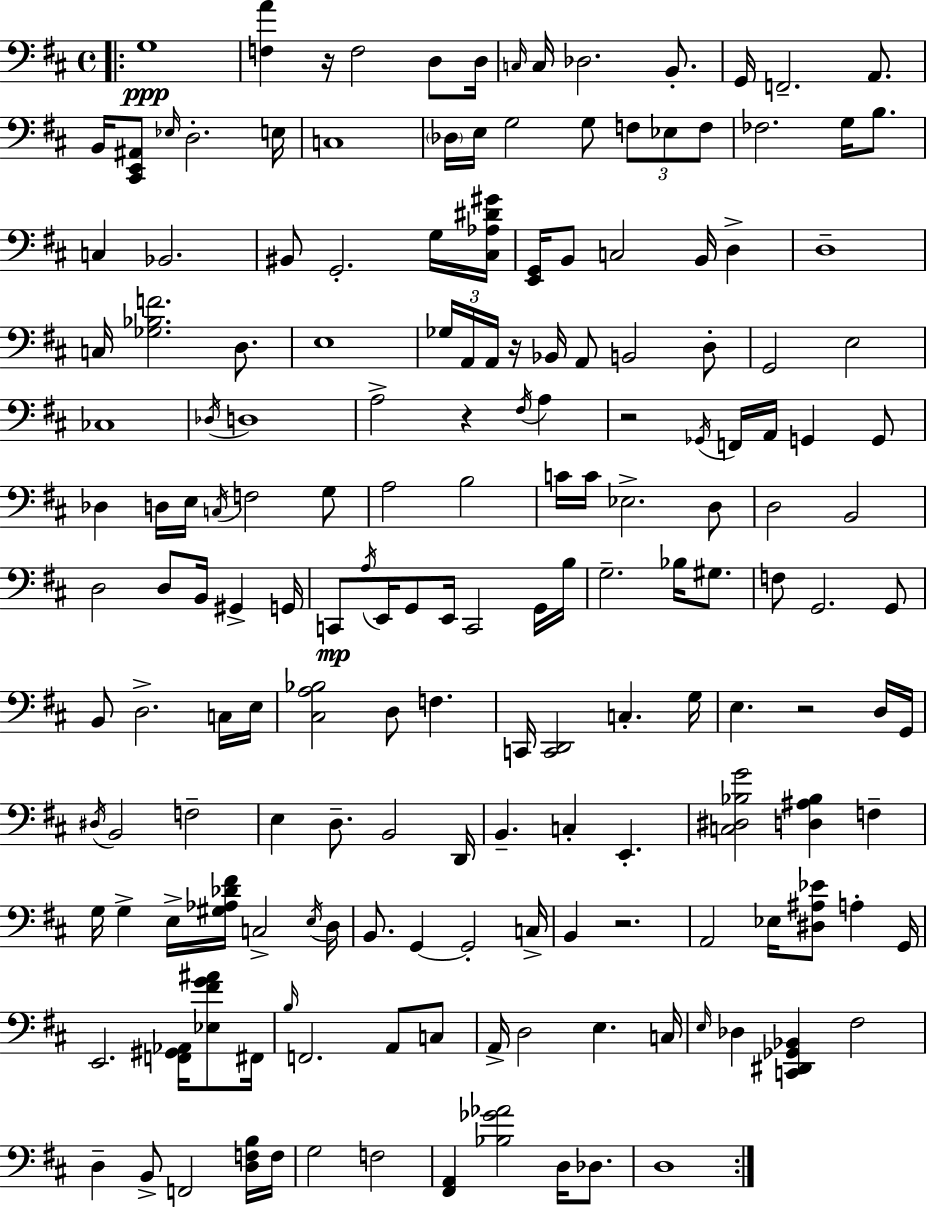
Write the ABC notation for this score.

X:1
T:
M:C
L:1/8
K:D clef=bass
|: !ppp!G,8 | [=F,A]2 z/2 =F,4 D, D,/2 | {=C,/2} =C,/2 _D,6 .B,,3/2 | G,,/2 !tenuto!=F,,6 A,,3/2 |
B,,/2 [C,,E,,^A,,] {_E,/2} .D,6 =E,/2 | =C,8 | _D,/2 E,/2 G,4 G, (3=F, _E, =F, | _F,6 G,/2 B,3/2 |
=C,2 _B,,6 | ^B,, .G,,6 G,/2 [C,_A,^D^G]/2 | [E,,G,,]/2 B,, =C,4 B,,/2 !accent!D,2 | !tenuto!D,8 |
=C,/2 [_G,_B,=F]6 D,3/2 | E,8 | (3_G,/2 A,,/2 A,,/2 z/2 _B,,/2 A,, =B,,4 .D, | G,,4 E,4 |
_C,8 | {/_D,/2} =D,8 | !accent!A,4 z2 {/F,/2} A,2 | z4 {/_G,,/2} =F,,/2 A,,/2 =G,,2 =G,, |
_D,2 =D,/2 E,/2 {/=C,/2} =F,4 G, | A,4 B,4 | =C/2 =C/2 !accent!_E,6 D, | D,4 B,,4 |
D,4 D, B,,/2 !accent!^G,,2 =G,,/2 | !mp!=C,, {/A,/2} E,,/2 G,, E,,/2 =C,,4 G,,/2 B,/2 | !tenuto!G,6 _B,/2 ^G,3/2 | =F, G,,6 G,, |
B,, !accent!D,6 =C,/2 E,/2 | [C,A,_B,]4 D, =F,3 | =C,,/2 [=C,,D,,]4 .=C,3 G,/2 | E,3 z4 D,/2 G,,/2 |
{/^D,/2} B,,4 !tenuto!=F,4 | E,2 !tenuto!D,3/2 B,,4 D,,/2 | !tenuto!B,,3 .=C,2 .E,,3 | [=C,^D,_B,G]4 [=D,^A,_B,]2 !tenuto!=F,2 |
G,/2 !accent!G,2 !accent!E,/2 [^G,_A,_DF]/2 !accent!=C,4 {/E,/2} =D,/2 | B,,3/2 G,,2- .G,,4 !accent!=C,/2 | B,,2 z6 | A,,4 _E,/2 [^D,^A,_E] .=A,2 G,,/2 |
E,,6 [=F,,^G,,_A,,]/2 [_E,^F=G^A] ^F,,/2 | {B,/2} =F,,6 A,, =C, | !accent!A,,/2 D,4 E,3 =C,/2 | {E,/2} _D,2 [=C,,^D,,_G,,_B,,]2 F,4 |
!tenuto!D,2 !accent!B,, =F,,4 [D,=F,B,]/2 =F,/2 | G,4 =F,4 | [F,,A,,]2 [_B,_G_A]4 D,/2 _D,3/2 | D,8 :|